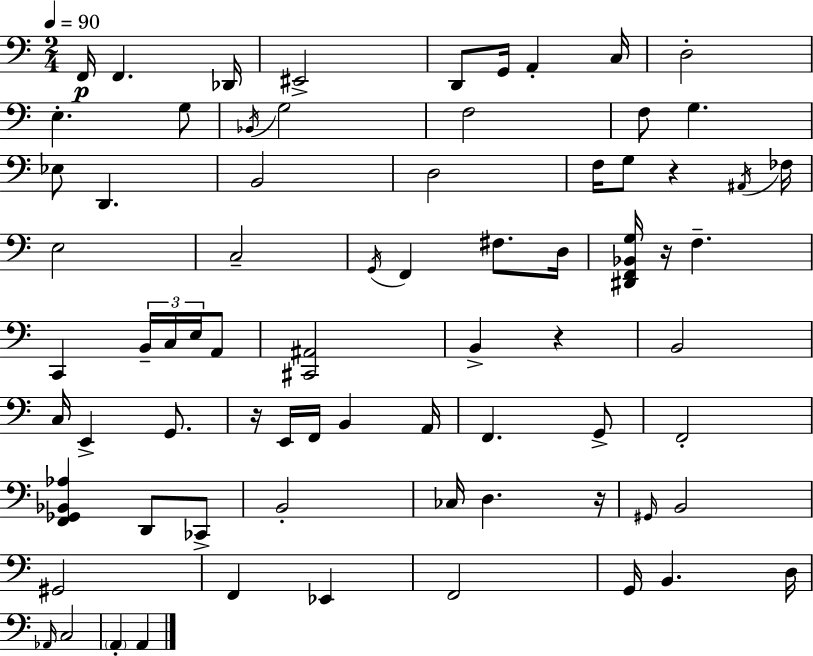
F2/s F2/q. Db2/s E#2/h D2/e G2/s A2/q C3/s D3/h E3/q. G3/e {Bb2/s} G3/h F3/h F3/e G3/q. Eb3/e D2/q. B2/h D3/h F3/s G3/e R/q {A#2/s} Fb3/s E3/h C3/h {G2/s} F2/q F#3/e. D3/s [D#2,F2,Bb2,G3]/s R/s F3/q. C2/q 3(B2/s C3/s E3/s) A2/e [C#2,A#2]/h B2/q R/q B2/h C3/s E2/q G2/e. R/s E2/s F2/s B2/q A2/s F2/q. G2/e F2/h [F2,Gb2,Bb2,Ab3]/q D2/e Cb2/e B2/h Cb3/s D3/q. R/s {G#2/s} B2/h G#2/h F2/q Eb2/q F2/h G2/s B2/q. D3/s {Ab2/s} C3/h A2/q A2/q